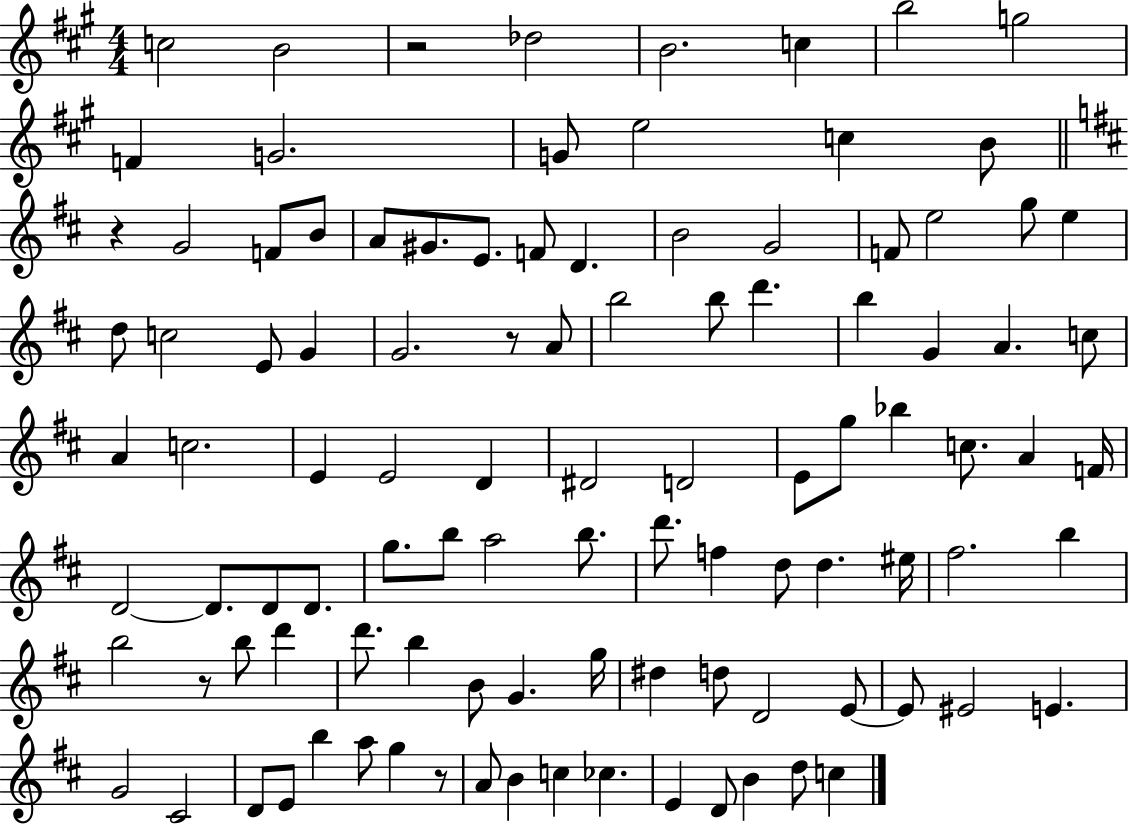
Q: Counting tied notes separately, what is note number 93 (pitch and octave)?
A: C5